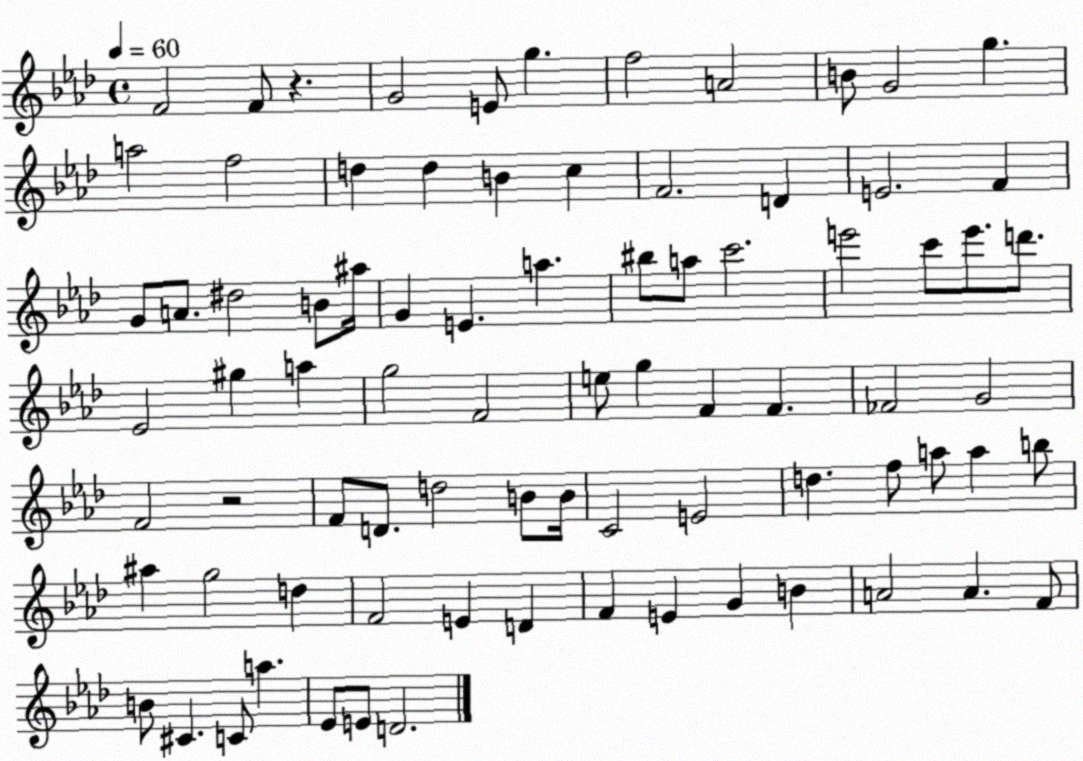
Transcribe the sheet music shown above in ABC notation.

X:1
T:
M:C
L:1/8
Q:1/4=60
K:Ab
F4 F z3 | G4 =E g3 | f4 =A4 | =B G4 g3 |
=a4 f4 | =d2 =d2 =B2 c2 | F6 =D2 | =E6 F2 |
G =A3/2 ^d4 =B ^a/2 | G2 =E3 =a3 | ^b =a c'6 | =e'4 c' =e'3/2 =d'3/2 |
E4 ^g2 =a2 | g4 F4 | =e g2 F2 F3 | _F4 G4 |
F4 z4 | F =D3/2 =d4 =B =B/2 | C4 =E4 | =d3 f =a =a2 =b |
^a2 g4 =d2 | F4 =E2 =D2 | F2 =E2 G2 =B2 | =A4 =A3 F |
=B ^C3 =C =a3 | E =E =D6 |]